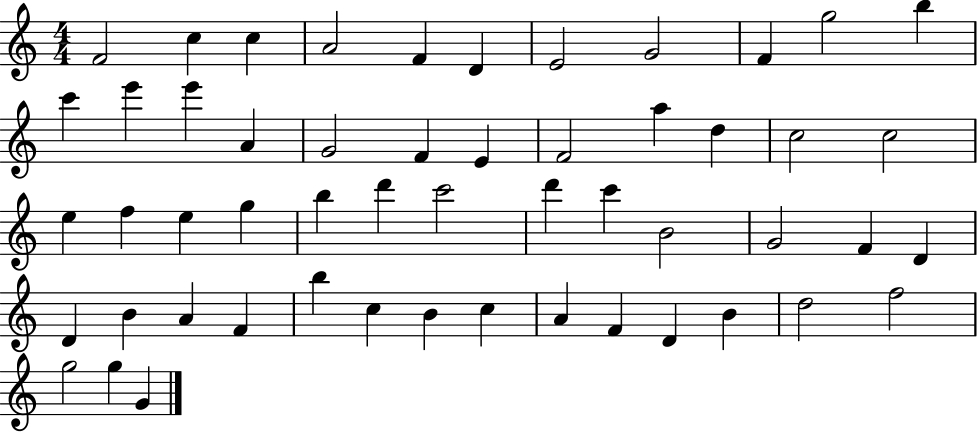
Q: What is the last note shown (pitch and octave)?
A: G4